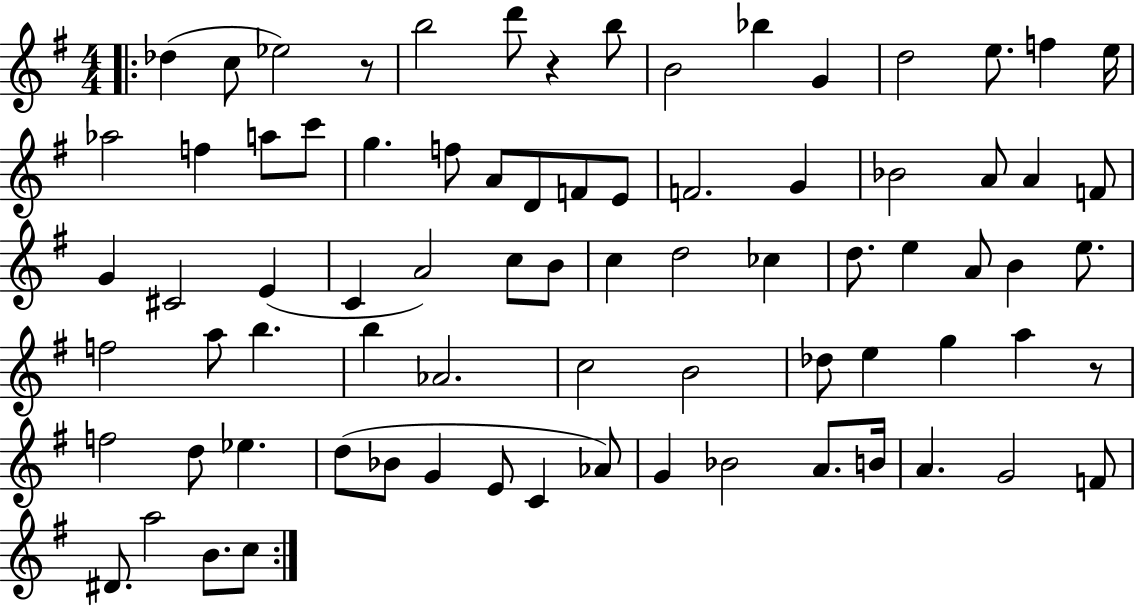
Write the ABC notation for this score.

X:1
T:
M:4/4
L:1/8
K:G
|: (_d2 c _e4) z | b4 d' z2 b | B4 _b2 G2 | d4 e3/2 =f2 e/2 |
_a4 =f2 =a c' | g3 =f A D =F E | =F6 G2 | _B4 A A2 =F |
G2 ^C4 (E2 | C2 A4) c B | c2 d4 _c2 | d3/2 e2 A B2 e3/2 |
=f4 a b3 | b2 _A6 | c4 B4 | _d e2 g2 a2 z |
=f4 d _e3 | (d _B G2 E C2 _A) | G2 _B4 A3/2 =B/2 | A3 G4 =F |
^D3/2 a4 B3/2 c :|